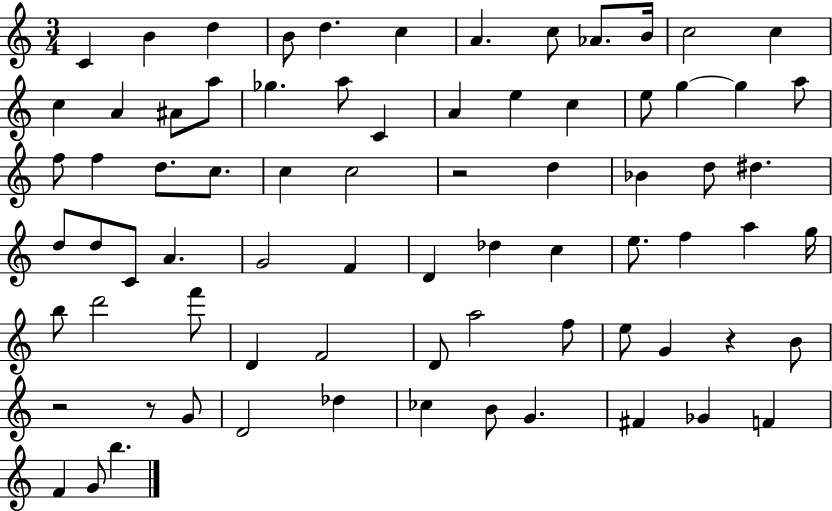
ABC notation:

X:1
T:
M:3/4
L:1/8
K:C
C2 B2 d2 | B d3 c2 | A3 c _A3/2 B/2 | c4 c2 |
c2 A2 ^A =a | _g3 a C2 | A2 e2 c2 | e g2- g2 a |
f f2 d3/2 c3/2 | c2 c4 | z4 d2 | _B2 d ^d3 |
d d C A3 | G4 F2 | D2 _d2 c2 | e3/2 f2 a2 g/2 |
b d'4 f' | D2 F4 | D a4 f | e G2 z2 B |
z4 z G | D4 _d2 | _c2 B G3 | ^F2 _G2 =F2 |
F2 G b3 |]